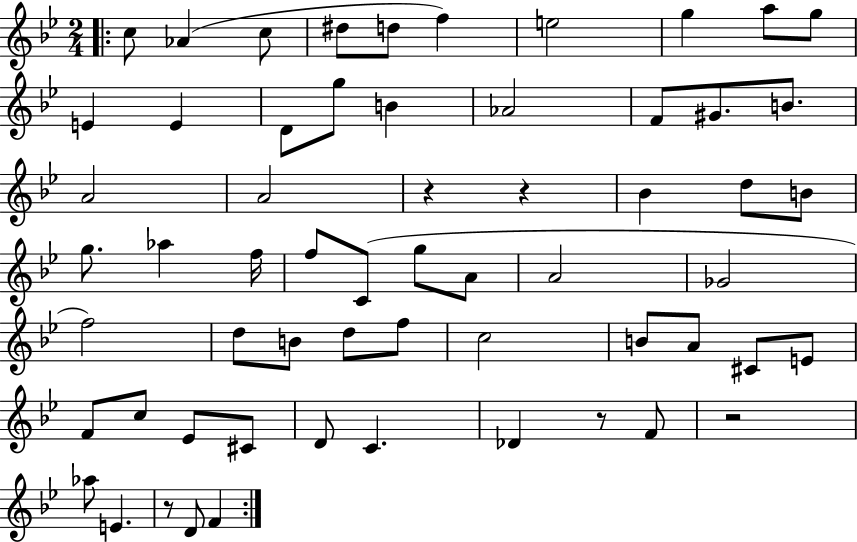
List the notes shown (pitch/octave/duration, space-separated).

C5/e Ab4/q C5/e D#5/e D5/e F5/q E5/h G5/q A5/e G5/e E4/q E4/q D4/e G5/e B4/q Ab4/h F4/e G#4/e. B4/e. A4/h A4/h R/q R/q Bb4/q D5/e B4/e G5/e. Ab5/q F5/s F5/e C4/e G5/e A4/e A4/h Gb4/h F5/h D5/e B4/e D5/e F5/e C5/h B4/e A4/e C#4/e E4/e F4/e C5/e Eb4/e C#4/e D4/e C4/q. Db4/q R/e F4/e R/h Ab5/e E4/q. R/e D4/e F4/q